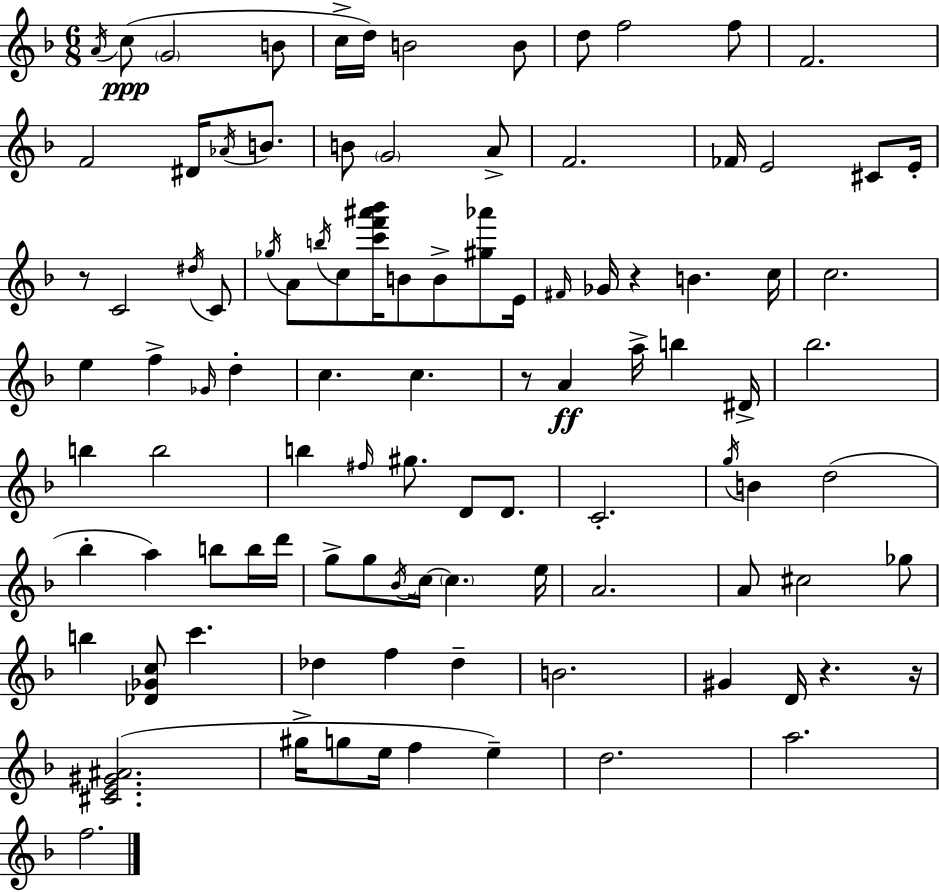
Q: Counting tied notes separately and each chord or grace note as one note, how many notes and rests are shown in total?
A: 101